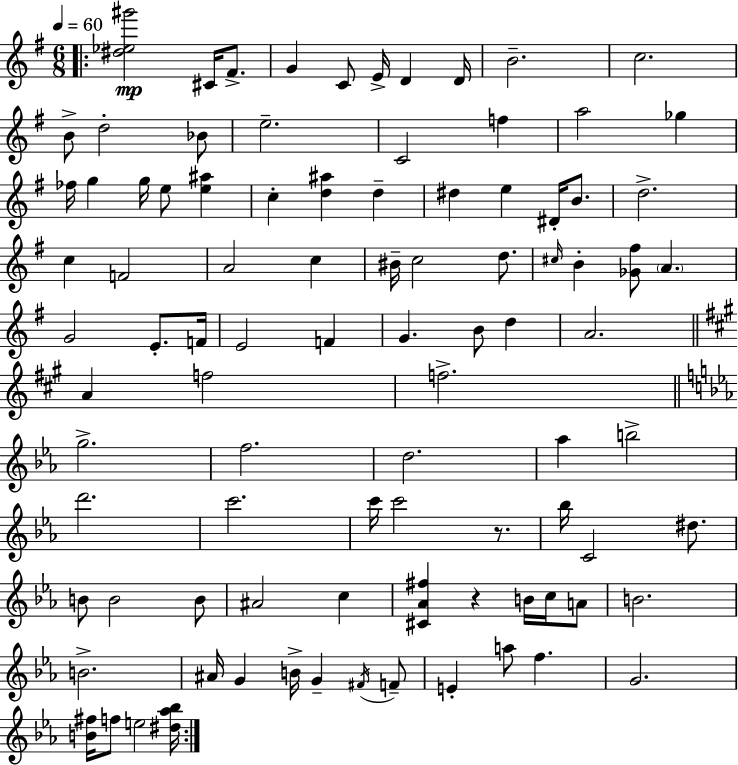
{
  \clef treble
  \numericTimeSignature
  \time 6/8
  \key g \major
  \tempo 4 = 60
  \repeat volta 2 { \bar ".|:" <dis'' ees'' gis'''>2\mp cis'16 fis'8.-> | g'4 c'8 e'16-> d'4 d'16 | b'2.-- | c''2. | \break b'8-> d''2-. bes'8 | e''2.-- | c'2 f''4 | a''2 ges''4 | \break fes''16 g''4 g''16 e''8 <e'' ais''>4 | c''4-. <d'' ais''>4 d''4-- | dis''4 e''4 dis'16-. b'8. | d''2.-> | \break c''4 f'2 | a'2 c''4 | bis'16-- c''2 d''8. | \grace { cis''16 } b'4-. <ges' fis''>8 \parenthesize a'4. | \break g'2 e'8.-. f'16 | e'2 f'4 | g'4. b'8 d''4 | a'2. | \break \bar "||" \break \key a \major a'4 f''2 | f''2.-> | \bar "||" \break \key c \minor g''2.-> | f''2. | d''2. | aes''4 b''2-> | \break d'''2. | c'''2. | c'''16 c'''2 r8. | bes''16 c'2 dis''8. | \break b'8 b'2 b'8 | ais'2 c''4 | <cis' aes' fis''>4 r4 b'16 c''16 a'8 | b'2. | \break b'2.-> | ais'16 g'4 b'16-> g'4-- \acciaccatura { fis'16 } f'8-- | e'4-. a''8 f''4. | g'2. | \break <b' fis''>16 f''8 e''2 <dis'' aes'' bes''>16 | }
}